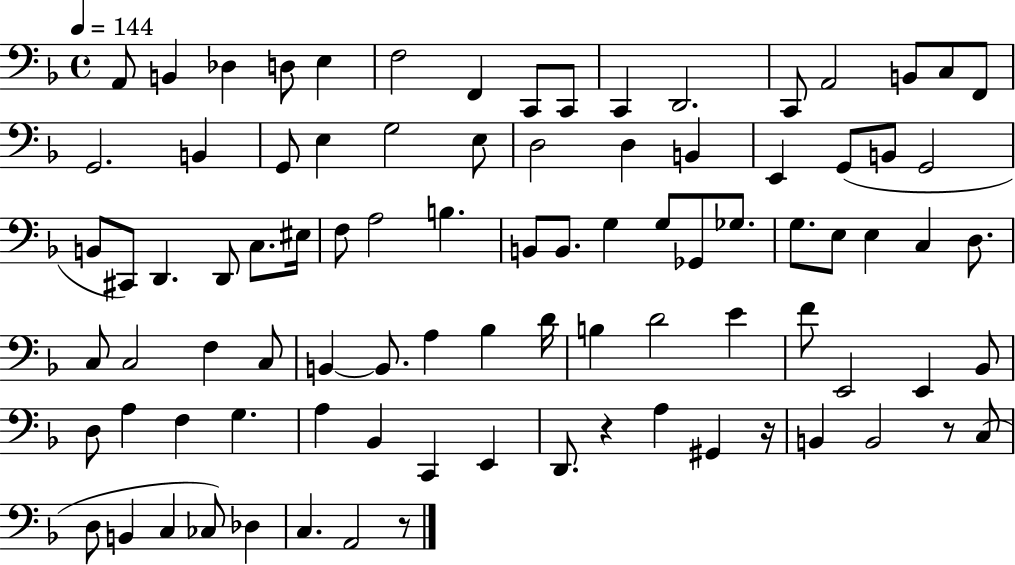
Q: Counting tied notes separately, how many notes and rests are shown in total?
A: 90